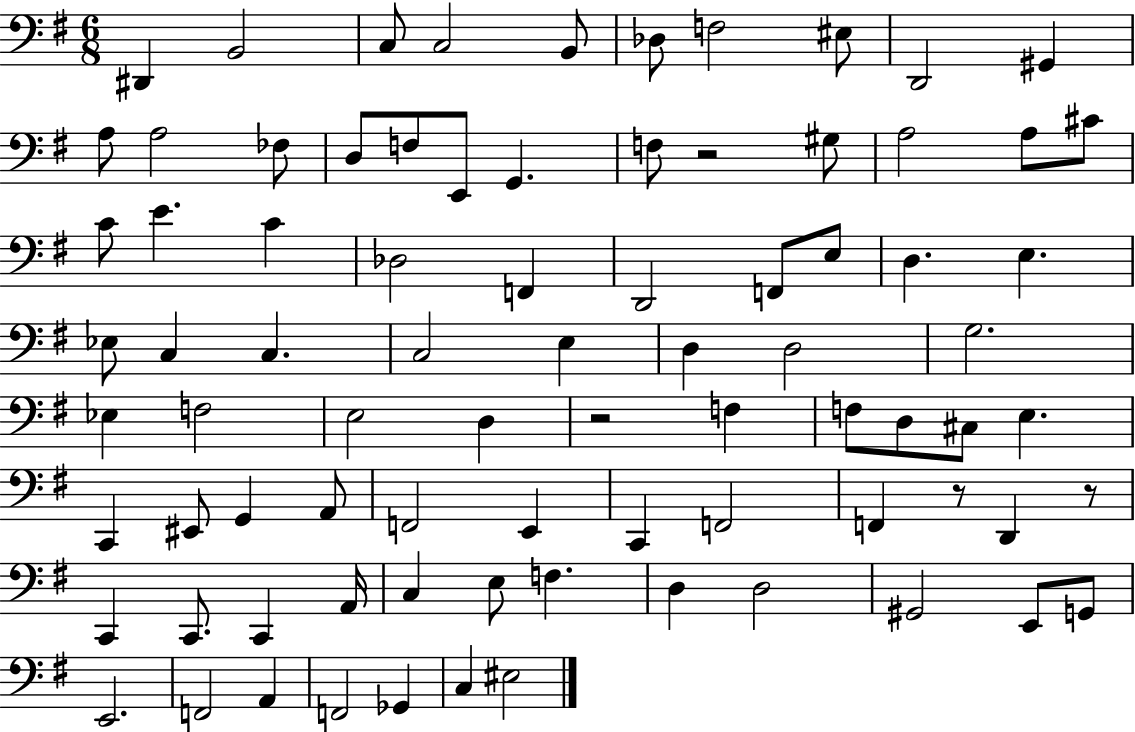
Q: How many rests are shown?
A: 4